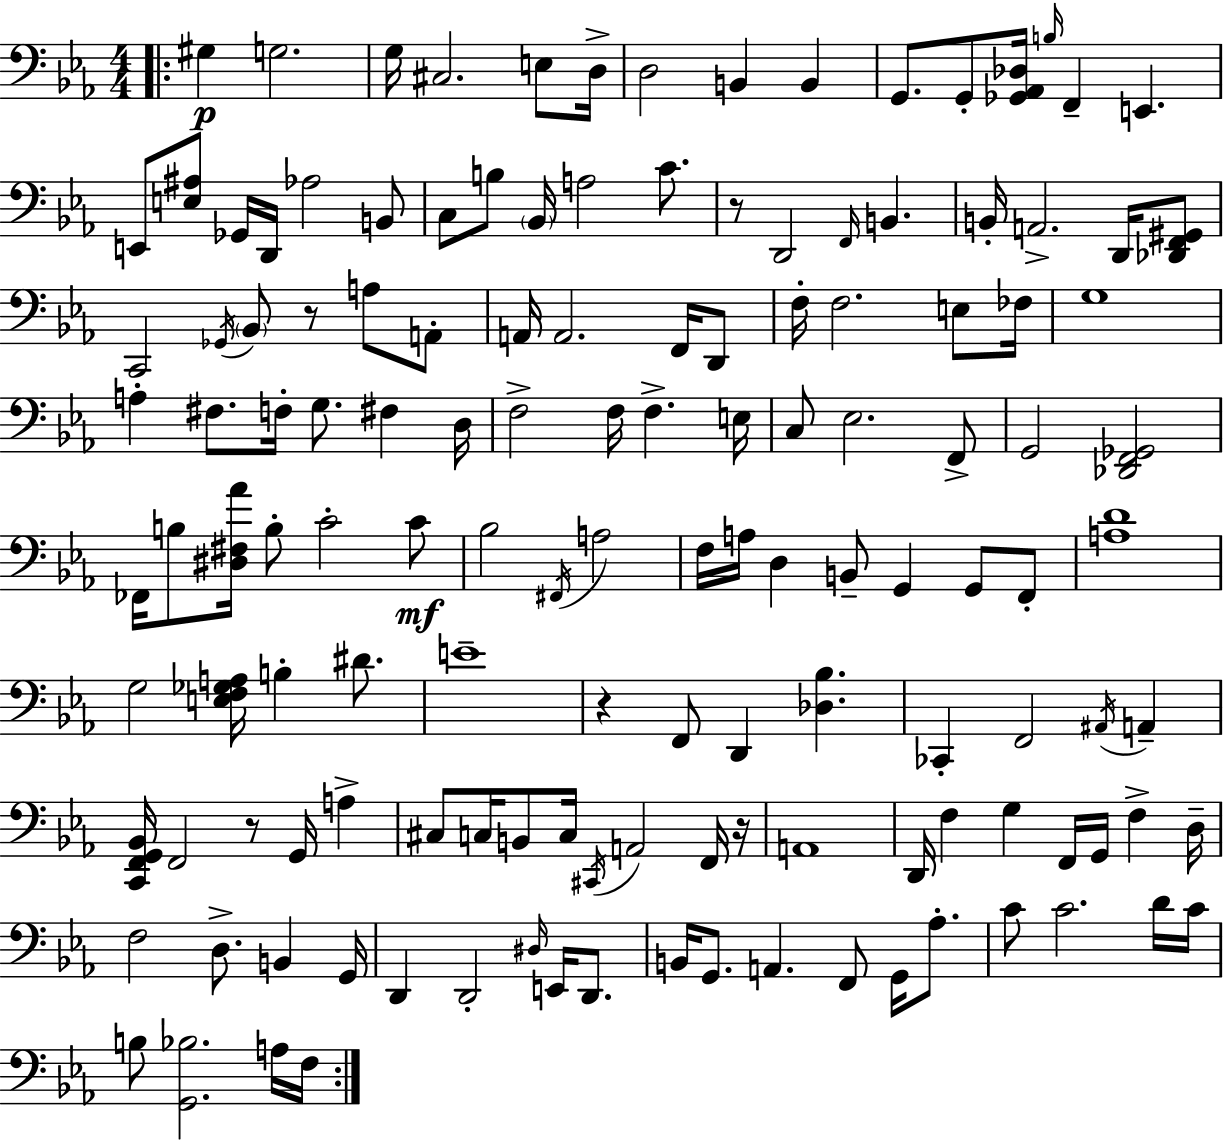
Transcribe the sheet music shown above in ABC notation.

X:1
T:
M:4/4
L:1/8
K:Cm clef=bass
|: !p!^G,2 =G,6 | G,/2 ^C,6 =E, !accent!D,/2 | D,4 =B,,2 =B,,2 | G,,3/2 .G,, [_G,,A,,_D,]/2 {=B,/2} !tenuto!F,,2 =E,,3 |
=E,, [=E,^A,] _G,,/2 D,,/2 _A,4 =B,, | C, =B, _B,,/2 =A,4 C3/2 | z D,,4 {F,,/2} =B,,3 | .=B,,/2 !accent!=A,,6 D,,/2 [_D,,F,,^G,,] |
C,,4 {/_G,,/2} B,, z =A, .=A,, | =A,,/2 =A,,6 F,,/2 D,, | .F,/2 F,6 =E, _F,/2 | G,8 |
.=A,2 ^F,3/2 .=F,/2 G,3/2 ^F,2 D,/2 | !accent!F,4 F,/2 !accent!F,3 =E,/2 | C, E,6 !accent!F,, | G,,4 [_D,,F,,_G,,]4 |
_F,,/2 =B, [^D,^F,A]/2 .=B, .C4 !mf!C | B,4 {/^F,,/2} =A,4 | F,/2 =A,/2 D,2 !tenuto!=B,, G,,2 G,, .F,, | [=A,D]8 |
G,4 [=E,F,_G,=A,]/2 .=B,2 ^D3/2 | !tenuto!=E8 | z2 F,, D,,2 [_D,B,]3 | ._C,,2 F,,4 {/^A,,/2} !tenuto!=A,,2 |
[C,,F,,G,,B,,]/2 F,,4 z G,,/2 !accent!=A,2 | ^C, =C,/2 =B,, =C,/2 {/^C,,/2} =A,,4 F,,/2 z/2 | =A,,8 | D,,/2 F,2 G,2 F,,/2 G,,/2 !accent!F,2 !tenuto!D,/2 |
F,4 !accent!D,3/2 =B,,2 G,,/2 | D,,2 .D,,4 {^D,/2} =E,,/2 =D,,3/2 | =B,,/2 G,,3/2 =A,,3 F,, G,,/2 ._A,3/2 | C C6 D/2 C/2 |
=B, [G,,_B,]6 =A,/2 F,/2 :|